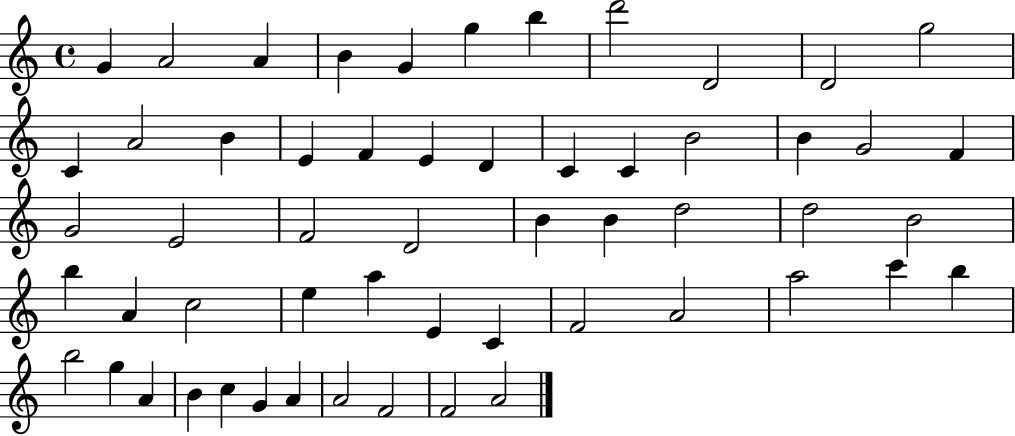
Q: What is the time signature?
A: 4/4